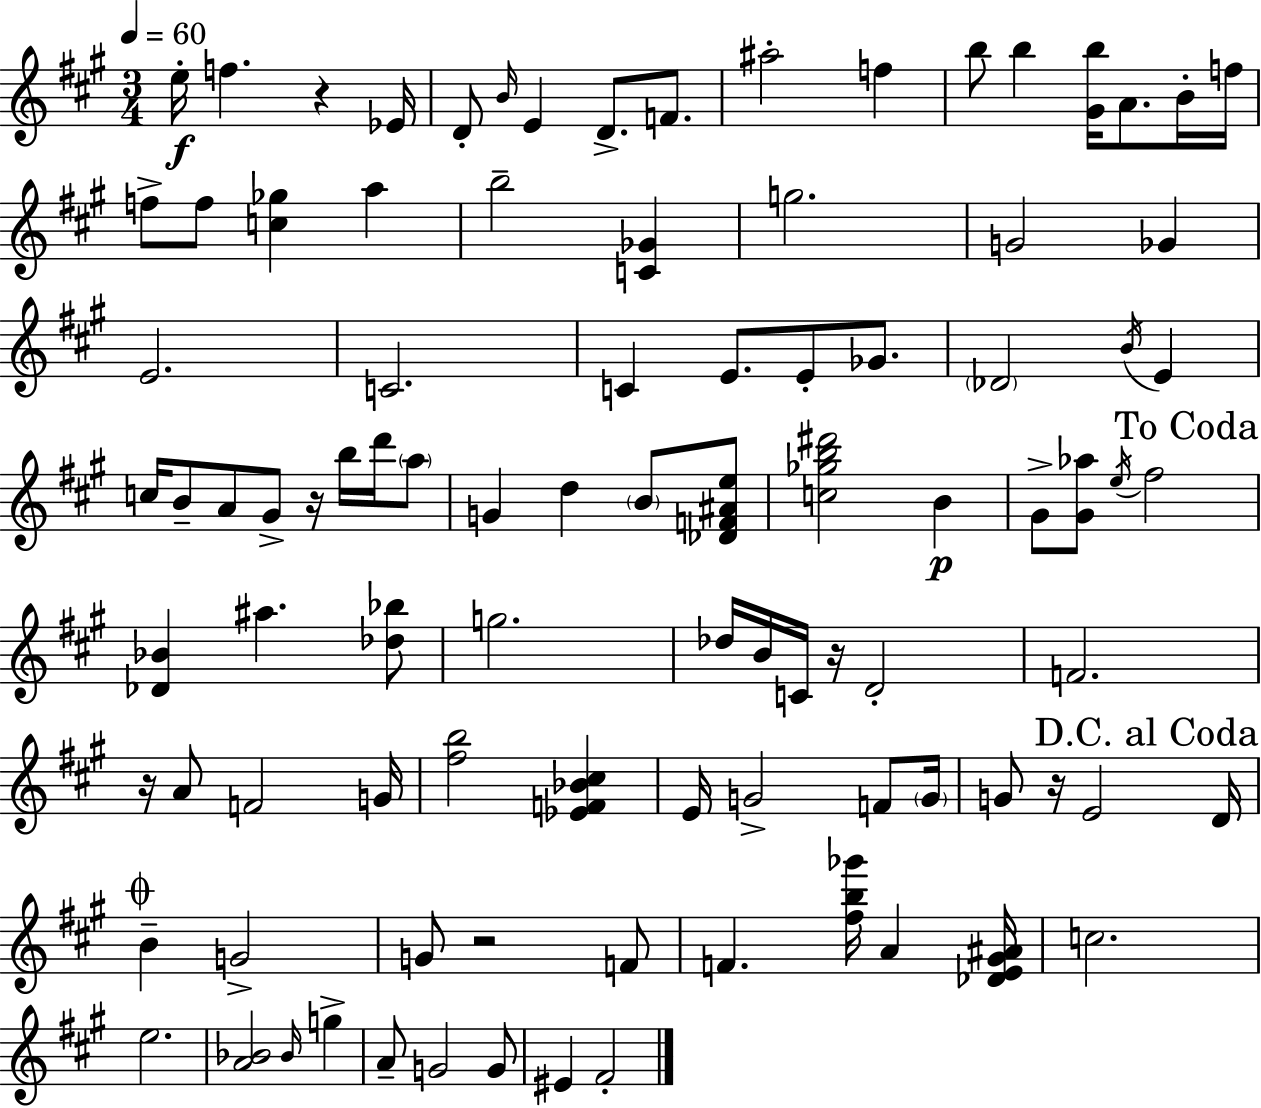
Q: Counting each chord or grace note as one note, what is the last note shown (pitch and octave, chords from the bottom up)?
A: F#4